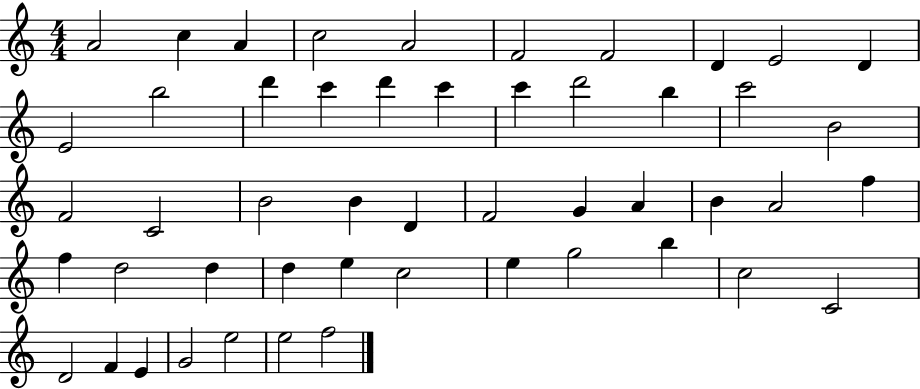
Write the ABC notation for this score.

X:1
T:
M:4/4
L:1/8
K:C
A4 c2 A2 | c4 A4 | F4 F4 | D2 E4 D2 |
E4 b4 | d'2 c'2 d'2 c'2 | c'2 d'4 b2 | c'4 B4 |
F4 C4 | B4 B2 D2 | F4 G2 A2 | B2 A4 f2 |
f2 d4 d2 | d2 e2 c4 | e2 g4 b2 | c4 C4 |
D4 F2 E2 | G4 e4 | e4 f4 |]